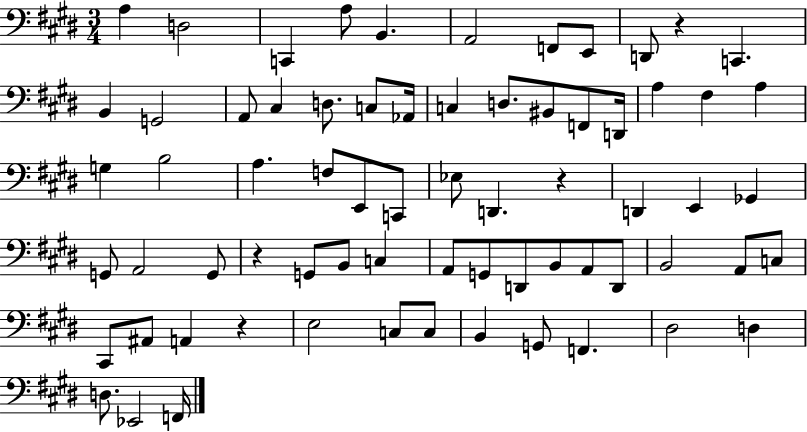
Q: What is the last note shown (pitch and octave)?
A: F2